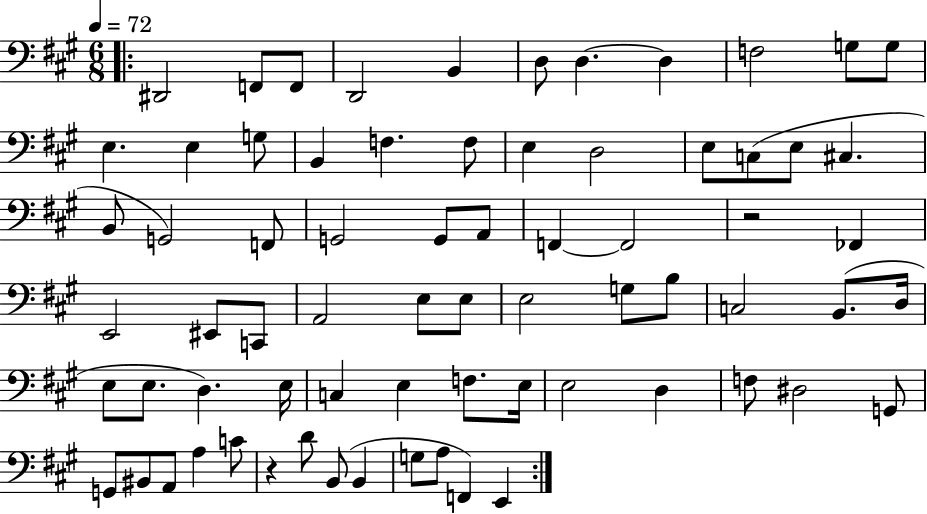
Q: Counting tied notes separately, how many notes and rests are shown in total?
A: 71